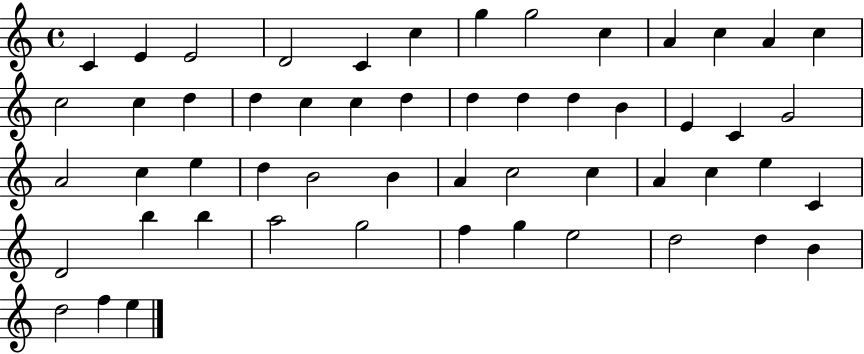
{
  \clef treble
  \time 4/4
  \defaultTimeSignature
  \key c \major
  c'4 e'4 e'2 | d'2 c'4 c''4 | g''4 g''2 c''4 | a'4 c''4 a'4 c''4 | \break c''2 c''4 d''4 | d''4 c''4 c''4 d''4 | d''4 d''4 d''4 b'4 | e'4 c'4 g'2 | \break a'2 c''4 e''4 | d''4 b'2 b'4 | a'4 c''2 c''4 | a'4 c''4 e''4 c'4 | \break d'2 b''4 b''4 | a''2 g''2 | f''4 g''4 e''2 | d''2 d''4 b'4 | \break d''2 f''4 e''4 | \bar "|."
}